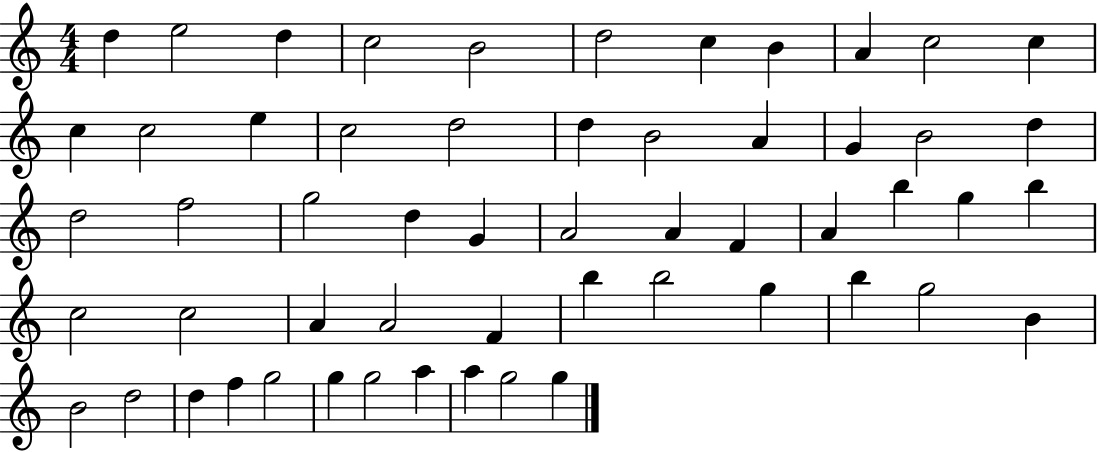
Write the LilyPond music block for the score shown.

{
  \clef treble
  \numericTimeSignature
  \time 4/4
  \key c \major
  d''4 e''2 d''4 | c''2 b'2 | d''2 c''4 b'4 | a'4 c''2 c''4 | \break c''4 c''2 e''4 | c''2 d''2 | d''4 b'2 a'4 | g'4 b'2 d''4 | \break d''2 f''2 | g''2 d''4 g'4 | a'2 a'4 f'4 | a'4 b''4 g''4 b''4 | \break c''2 c''2 | a'4 a'2 f'4 | b''4 b''2 g''4 | b''4 g''2 b'4 | \break b'2 d''2 | d''4 f''4 g''2 | g''4 g''2 a''4 | a''4 g''2 g''4 | \break \bar "|."
}